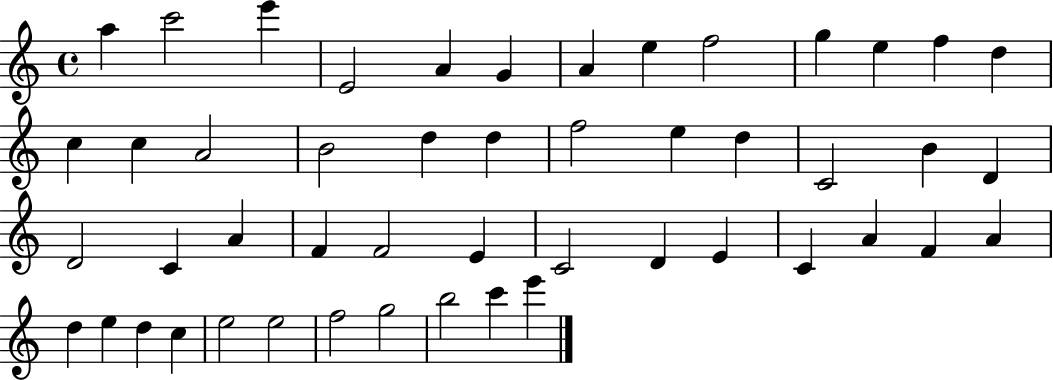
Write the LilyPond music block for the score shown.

{
  \clef treble
  \time 4/4
  \defaultTimeSignature
  \key c \major
  a''4 c'''2 e'''4 | e'2 a'4 g'4 | a'4 e''4 f''2 | g''4 e''4 f''4 d''4 | \break c''4 c''4 a'2 | b'2 d''4 d''4 | f''2 e''4 d''4 | c'2 b'4 d'4 | \break d'2 c'4 a'4 | f'4 f'2 e'4 | c'2 d'4 e'4 | c'4 a'4 f'4 a'4 | \break d''4 e''4 d''4 c''4 | e''2 e''2 | f''2 g''2 | b''2 c'''4 e'''4 | \break \bar "|."
}